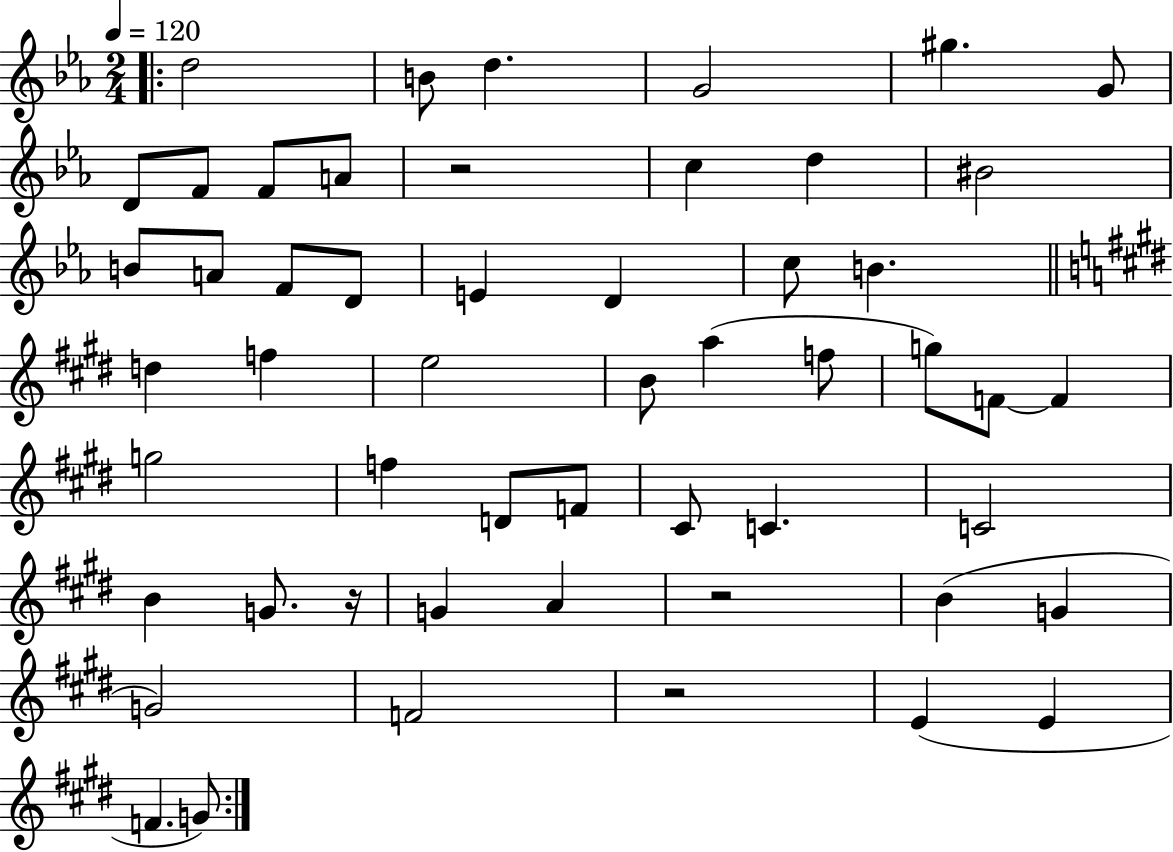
D5/h B4/e D5/q. G4/h G#5/q. G4/e D4/e F4/e F4/e A4/e R/h C5/q D5/q B#4/h B4/e A4/e F4/e D4/e E4/q D4/q C5/e B4/q. D5/q F5/q E5/h B4/e A5/q F5/e G5/e F4/e F4/q G5/h F5/q D4/e F4/e C#4/e C4/q. C4/h B4/q G4/e. R/s G4/q A4/q R/h B4/q G4/q G4/h F4/h R/h E4/q E4/q F4/q. G4/e